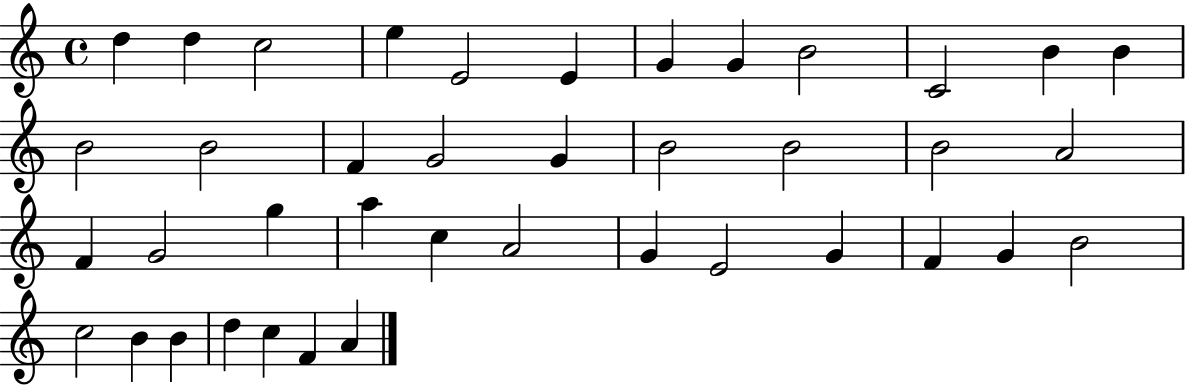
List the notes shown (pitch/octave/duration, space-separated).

D5/q D5/q C5/h E5/q E4/h E4/q G4/q G4/q B4/h C4/h B4/q B4/q B4/h B4/h F4/q G4/h G4/q B4/h B4/h B4/h A4/h F4/q G4/h G5/q A5/q C5/q A4/h G4/q E4/h G4/q F4/q G4/q B4/h C5/h B4/q B4/q D5/q C5/q F4/q A4/q